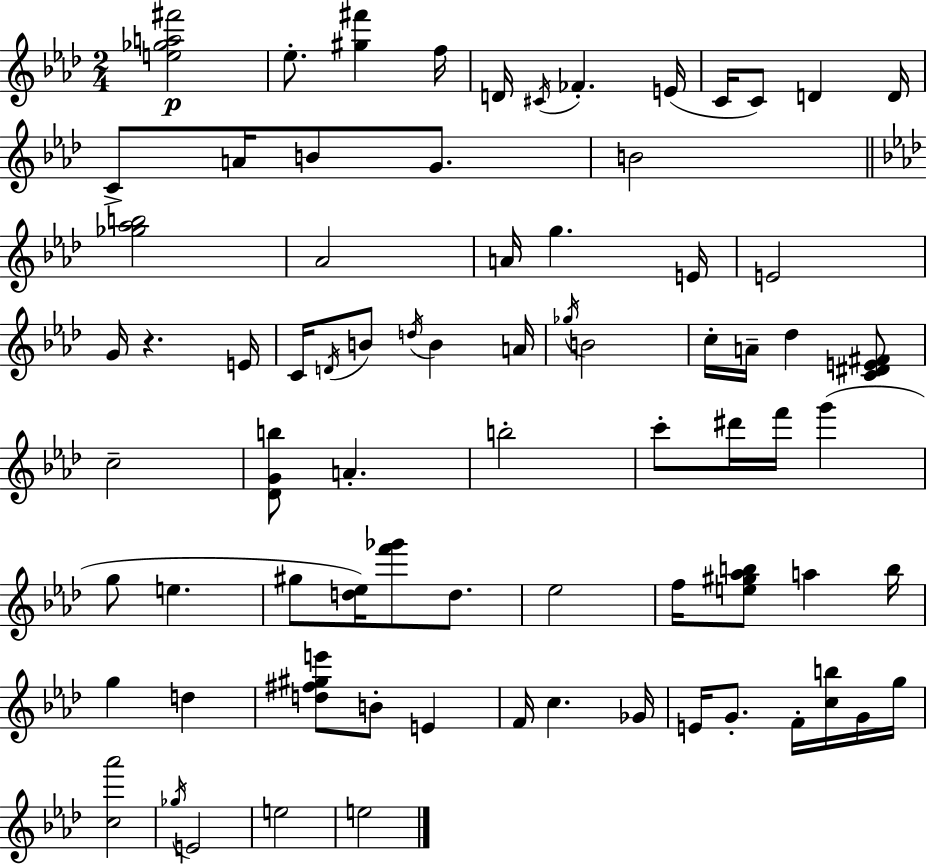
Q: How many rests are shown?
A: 1